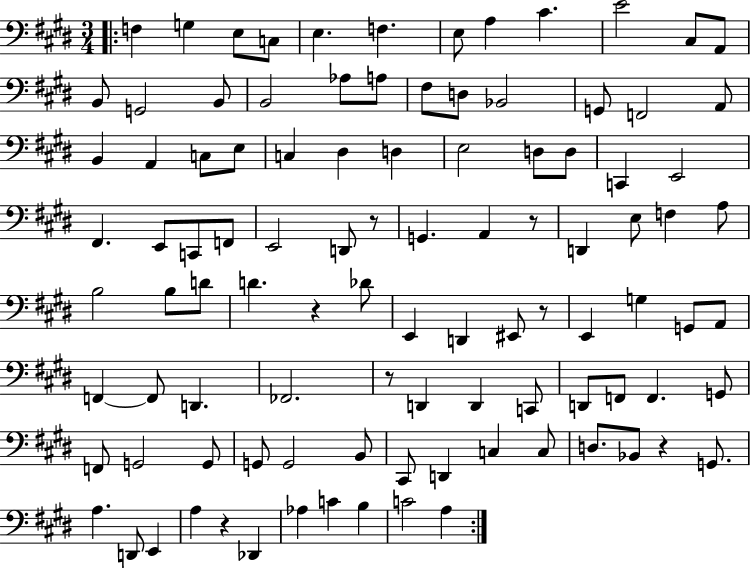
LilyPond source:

{
  \clef bass
  \numericTimeSignature
  \time 3/4
  \key e \major
  \repeat volta 2 { \bar ".|:" f4 g4 e8 c8 | e4. f4. | e8 a4 cis'4. | e'2 cis8 a,8 | \break b,8 g,2 b,8 | b,2 aes8 a8 | fis8 d8 bes,2 | g,8 f,2 a,8 | \break b,4 a,4 c8 e8 | c4 dis4 d4 | e2 d8 d8 | c,4 e,2 | \break fis,4. e,8 c,8 f,8 | e,2 d,8 r8 | g,4. a,4 r8 | d,4 e8 f4 a8 | \break b2 b8 d'8 | d'4. r4 des'8 | e,4 d,4 eis,8 r8 | e,4 g4 g,8 a,8 | \break f,4~ f,8 d,4. | fes,2. | r8 d,4 d,4 c,8 | d,8 f,8 f,4. g,8 | \break f,8 g,2 g,8 | g,8 g,2 b,8 | cis,8 d,4 c4 c8 | d8. bes,8 r4 g,8. | \break a4. d,8 e,4 | a4 r4 des,4 | aes4 c'4 b4 | c'2 a4 | \break }
}